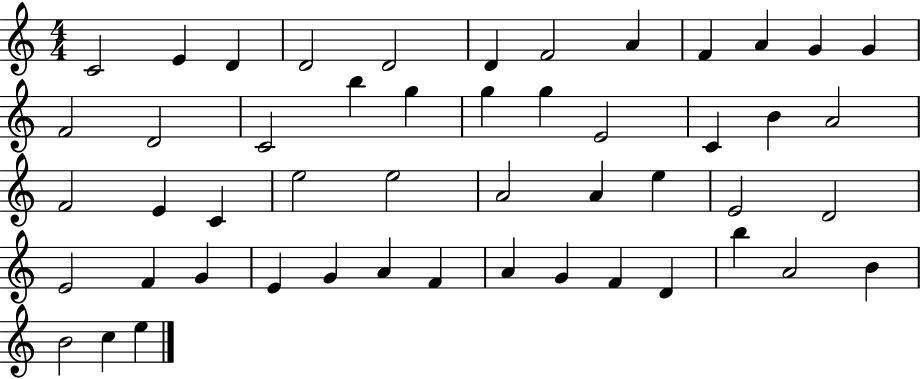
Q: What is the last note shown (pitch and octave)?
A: E5